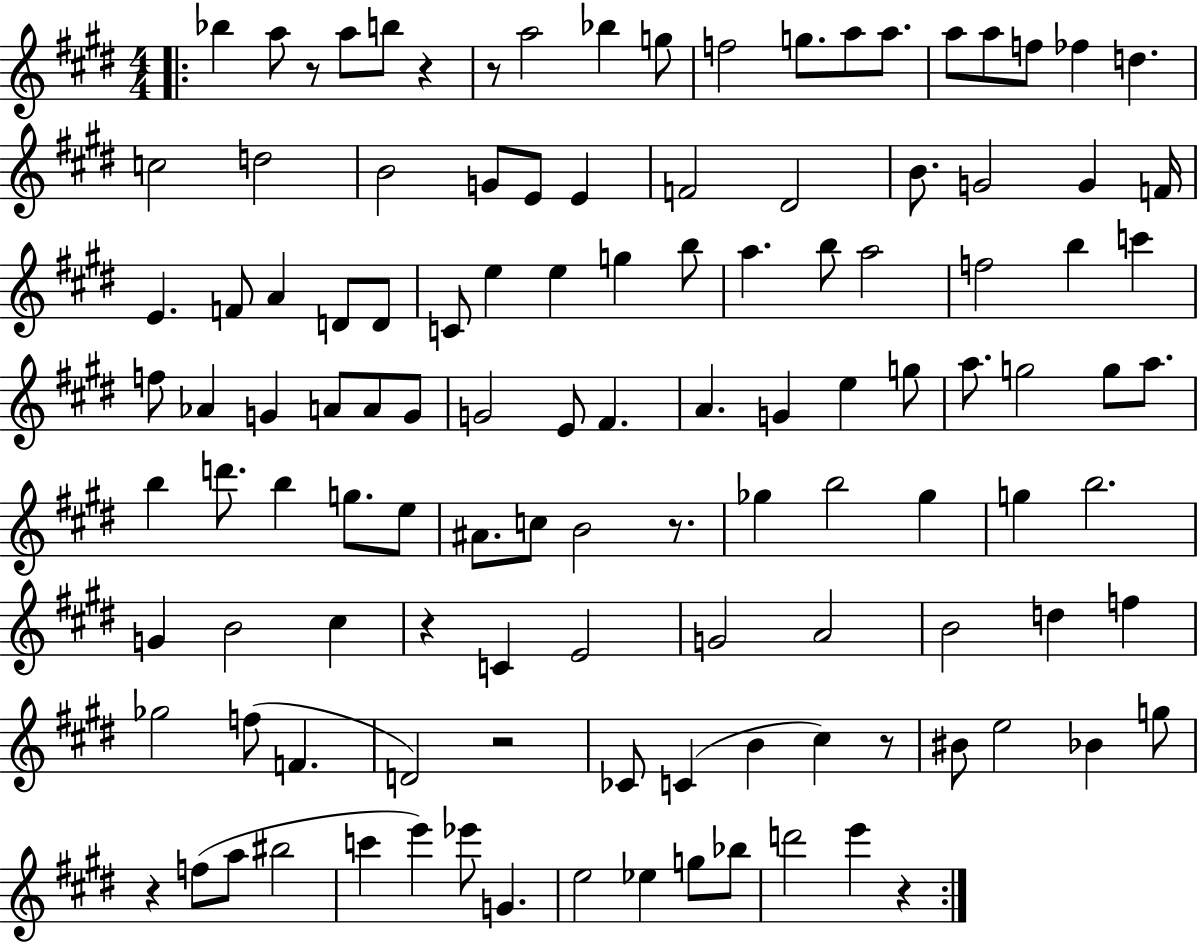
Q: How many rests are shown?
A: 9